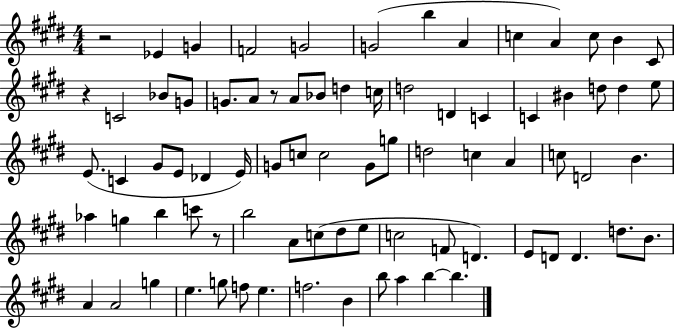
R/h Eb4/q G4/q F4/h G4/h G4/h B5/q A4/q C5/q A4/q C5/e B4/q C#4/e R/q C4/h Bb4/e G4/e G4/e. A4/e R/e A4/e Bb4/e D5/q C5/s D5/h D4/q C4/q C4/q B#4/q D5/e D5/q E5/e E4/e. C4/q G#4/e E4/e Db4/q E4/s G4/e C5/e C5/h G4/e G5/e D5/h C5/q A4/q C5/e D4/h B4/q. Ab5/q G5/q B5/q C6/e R/e B5/h A4/e C5/e D#5/e E5/e C5/h F4/e D4/q. E4/e D4/e D4/q. D5/e. B4/e. A4/q A4/h G5/q E5/q. G5/e F5/e E5/q. F5/h. B4/q B5/e A5/q B5/q B5/q.